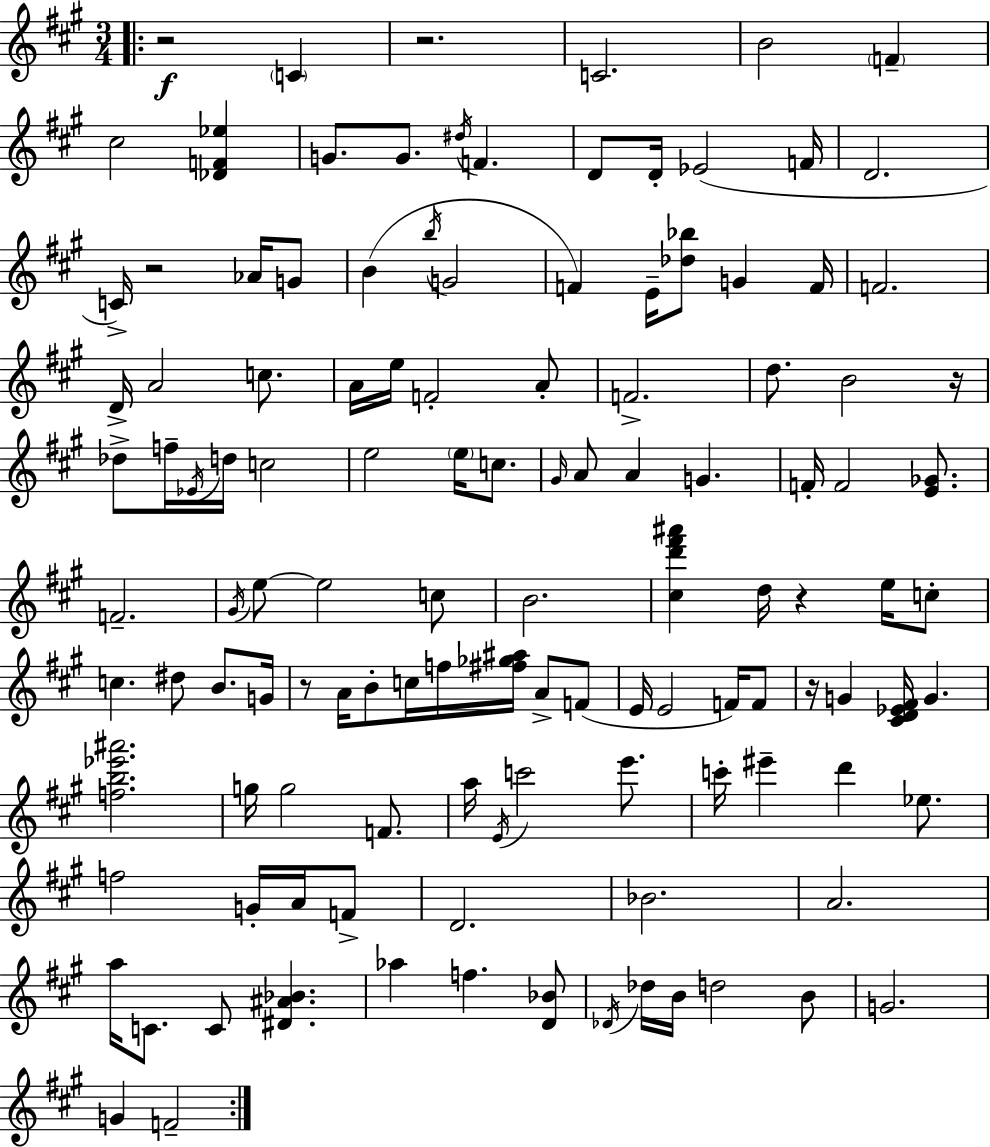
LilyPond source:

{
  \clef treble
  \numericTimeSignature
  \time 3/4
  \key a \major
  \repeat volta 2 { \bar ".|:" r2\f \parenthesize c'4 | r2. | c'2. | b'2 \parenthesize f'4-- | \break cis''2 <des' f' ees''>4 | g'8. g'8. \acciaccatura { dis''16 } f'4. | d'8 d'16-. ees'2( f'16 | d'2. | \break c'16->) r2 aes'16 g'8 | b'4( \acciaccatura { b''16 } g'2 | f'4) e'16-- <des'' bes''>8 g'4 f'16 | f'2. | \break d'16-> a'2 c''8. | a'16 e''16 f'2-. a'8-. | f'2.-> | d''8. b'2 r16 | \break des''8-> f''16-- \acciaccatura { ees'16 } d''16 c''2 | e''2 \parenthesize e''16 c''8. | \grace { gis'16 } a'8 a'4 g'4. | f'16-. f'2 <e' ges'>8. | \break f'2.-- | \acciaccatura { gis'16 } e''8~ e''2 c''8 | b'2. | <cis'' d''' fis''' ais'''>4 d''16 r4 e''16 c''8-. | \break c''4. dis''8 b'8. g'16 | r8 a'16 b'8-. c''16 f''16 <fis'' ges'' ais''>16 a'8-> f'8( | e'16 e'2 f'16) f'8 | r16 g'4 <cis' d' ees' fis'>16 g'4. | \break <f'' b'' ees''' ais'''>2. | g''16 g''2 f'8. | a''16 \acciaccatura { e'16 } c'''2 e'''8. | c'''16-. eis'''4-- d'''4 ees''8. | \break f''2 g'16-. a'16 f'8-> | d'2. | bes'2. | a'2. | \break a''16 c'8. c'8 <dis' ais' bes'>4. | aes''4 f''4. <d' bes'>8 | \acciaccatura { des'16 } des''16 b'16 d''2 b'8 | g'2. | \break g'4 f'2-- | }
}